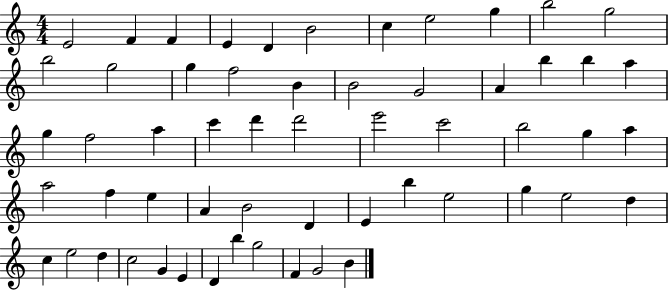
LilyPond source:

{
  \clef treble
  \numericTimeSignature
  \time 4/4
  \key c \major
  e'2 f'4 f'4 | e'4 d'4 b'2 | c''4 e''2 g''4 | b''2 g''2 | \break b''2 g''2 | g''4 f''2 b'4 | b'2 g'2 | a'4 b''4 b''4 a''4 | \break g''4 f''2 a''4 | c'''4 d'''4 d'''2 | e'''2 c'''2 | b''2 g''4 a''4 | \break a''2 f''4 e''4 | a'4 b'2 d'4 | e'4 b''4 e''2 | g''4 e''2 d''4 | \break c''4 e''2 d''4 | c''2 g'4 e'4 | d'4 b''4 g''2 | f'4 g'2 b'4 | \break \bar "|."
}